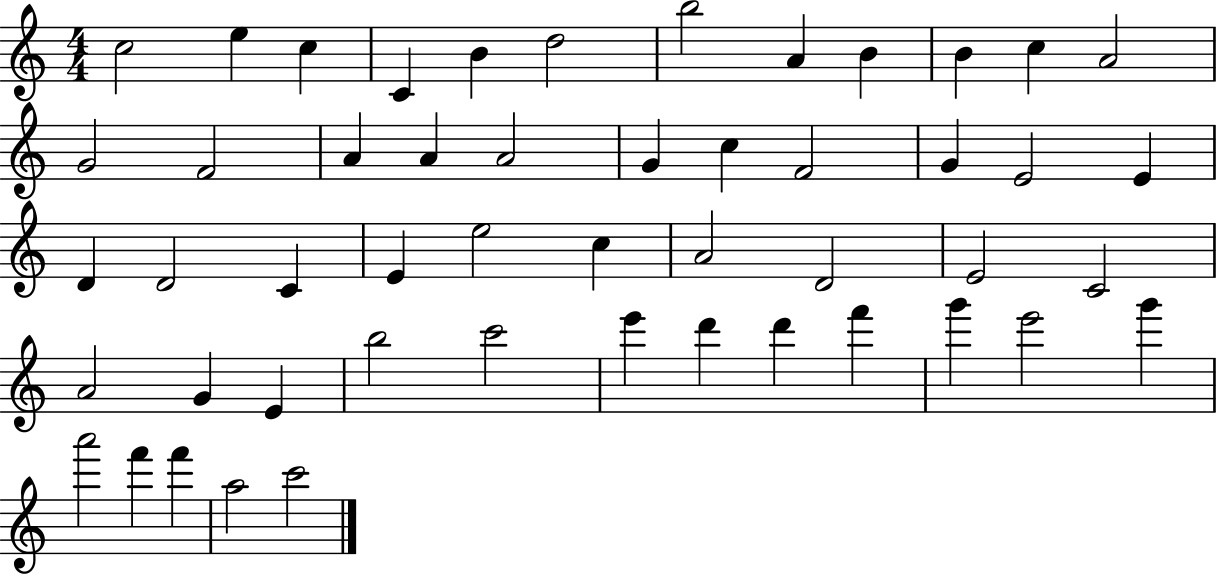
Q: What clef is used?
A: treble